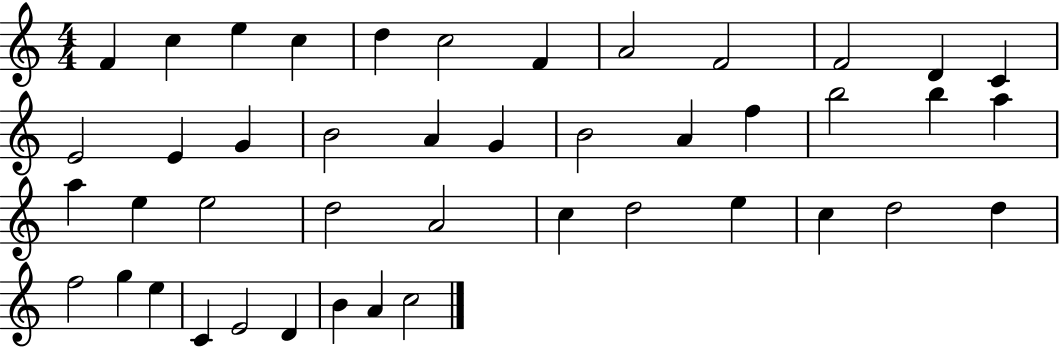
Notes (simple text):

F4/q C5/q E5/q C5/q D5/q C5/h F4/q A4/h F4/h F4/h D4/q C4/q E4/h E4/q G4/q B4/h A4/q G4/q B4/h A4/q F5/q B5/h B5/q A5/q A5/q E5/q E5/h D5/h A4/h C5/q D5/h E5/q C5/q D5/h D5/q F5/h G5/q E5/q C4/q E4/h D4/q B4/q A4/q C5/h